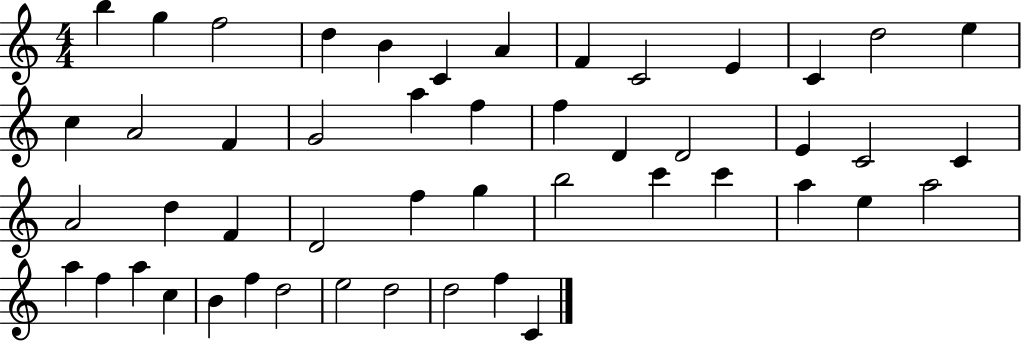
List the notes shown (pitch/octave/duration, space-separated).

B5/q G5/q F5/h D5/q B4/q C4/q A4/q F4/q C4/h E4/q C4/q D5/h E5/q C5/q A4/h F4/q G4/h A5/q F5/q F5/q D4/q D4/h E4/q C4/h C4/q A4/h D5/q F4/q D4/h F5/q G5/q B5/h C6/q C6/q A5/q E5/q A5/h A5/q F5/q A5/q C5/q B4/q F5/q D5/h E5/h D5/h D5/h F5/q C4/q